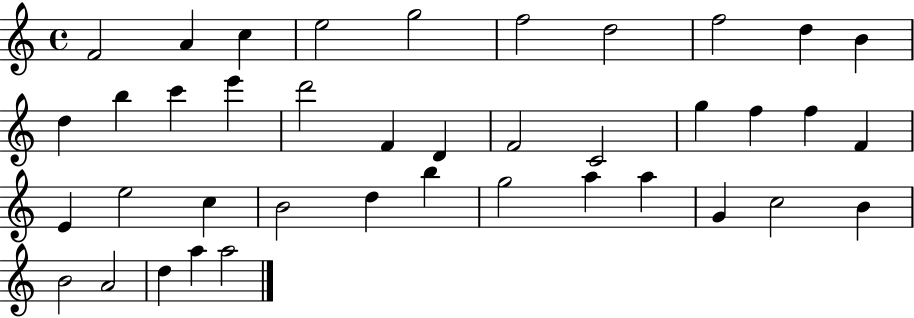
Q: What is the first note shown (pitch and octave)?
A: F4